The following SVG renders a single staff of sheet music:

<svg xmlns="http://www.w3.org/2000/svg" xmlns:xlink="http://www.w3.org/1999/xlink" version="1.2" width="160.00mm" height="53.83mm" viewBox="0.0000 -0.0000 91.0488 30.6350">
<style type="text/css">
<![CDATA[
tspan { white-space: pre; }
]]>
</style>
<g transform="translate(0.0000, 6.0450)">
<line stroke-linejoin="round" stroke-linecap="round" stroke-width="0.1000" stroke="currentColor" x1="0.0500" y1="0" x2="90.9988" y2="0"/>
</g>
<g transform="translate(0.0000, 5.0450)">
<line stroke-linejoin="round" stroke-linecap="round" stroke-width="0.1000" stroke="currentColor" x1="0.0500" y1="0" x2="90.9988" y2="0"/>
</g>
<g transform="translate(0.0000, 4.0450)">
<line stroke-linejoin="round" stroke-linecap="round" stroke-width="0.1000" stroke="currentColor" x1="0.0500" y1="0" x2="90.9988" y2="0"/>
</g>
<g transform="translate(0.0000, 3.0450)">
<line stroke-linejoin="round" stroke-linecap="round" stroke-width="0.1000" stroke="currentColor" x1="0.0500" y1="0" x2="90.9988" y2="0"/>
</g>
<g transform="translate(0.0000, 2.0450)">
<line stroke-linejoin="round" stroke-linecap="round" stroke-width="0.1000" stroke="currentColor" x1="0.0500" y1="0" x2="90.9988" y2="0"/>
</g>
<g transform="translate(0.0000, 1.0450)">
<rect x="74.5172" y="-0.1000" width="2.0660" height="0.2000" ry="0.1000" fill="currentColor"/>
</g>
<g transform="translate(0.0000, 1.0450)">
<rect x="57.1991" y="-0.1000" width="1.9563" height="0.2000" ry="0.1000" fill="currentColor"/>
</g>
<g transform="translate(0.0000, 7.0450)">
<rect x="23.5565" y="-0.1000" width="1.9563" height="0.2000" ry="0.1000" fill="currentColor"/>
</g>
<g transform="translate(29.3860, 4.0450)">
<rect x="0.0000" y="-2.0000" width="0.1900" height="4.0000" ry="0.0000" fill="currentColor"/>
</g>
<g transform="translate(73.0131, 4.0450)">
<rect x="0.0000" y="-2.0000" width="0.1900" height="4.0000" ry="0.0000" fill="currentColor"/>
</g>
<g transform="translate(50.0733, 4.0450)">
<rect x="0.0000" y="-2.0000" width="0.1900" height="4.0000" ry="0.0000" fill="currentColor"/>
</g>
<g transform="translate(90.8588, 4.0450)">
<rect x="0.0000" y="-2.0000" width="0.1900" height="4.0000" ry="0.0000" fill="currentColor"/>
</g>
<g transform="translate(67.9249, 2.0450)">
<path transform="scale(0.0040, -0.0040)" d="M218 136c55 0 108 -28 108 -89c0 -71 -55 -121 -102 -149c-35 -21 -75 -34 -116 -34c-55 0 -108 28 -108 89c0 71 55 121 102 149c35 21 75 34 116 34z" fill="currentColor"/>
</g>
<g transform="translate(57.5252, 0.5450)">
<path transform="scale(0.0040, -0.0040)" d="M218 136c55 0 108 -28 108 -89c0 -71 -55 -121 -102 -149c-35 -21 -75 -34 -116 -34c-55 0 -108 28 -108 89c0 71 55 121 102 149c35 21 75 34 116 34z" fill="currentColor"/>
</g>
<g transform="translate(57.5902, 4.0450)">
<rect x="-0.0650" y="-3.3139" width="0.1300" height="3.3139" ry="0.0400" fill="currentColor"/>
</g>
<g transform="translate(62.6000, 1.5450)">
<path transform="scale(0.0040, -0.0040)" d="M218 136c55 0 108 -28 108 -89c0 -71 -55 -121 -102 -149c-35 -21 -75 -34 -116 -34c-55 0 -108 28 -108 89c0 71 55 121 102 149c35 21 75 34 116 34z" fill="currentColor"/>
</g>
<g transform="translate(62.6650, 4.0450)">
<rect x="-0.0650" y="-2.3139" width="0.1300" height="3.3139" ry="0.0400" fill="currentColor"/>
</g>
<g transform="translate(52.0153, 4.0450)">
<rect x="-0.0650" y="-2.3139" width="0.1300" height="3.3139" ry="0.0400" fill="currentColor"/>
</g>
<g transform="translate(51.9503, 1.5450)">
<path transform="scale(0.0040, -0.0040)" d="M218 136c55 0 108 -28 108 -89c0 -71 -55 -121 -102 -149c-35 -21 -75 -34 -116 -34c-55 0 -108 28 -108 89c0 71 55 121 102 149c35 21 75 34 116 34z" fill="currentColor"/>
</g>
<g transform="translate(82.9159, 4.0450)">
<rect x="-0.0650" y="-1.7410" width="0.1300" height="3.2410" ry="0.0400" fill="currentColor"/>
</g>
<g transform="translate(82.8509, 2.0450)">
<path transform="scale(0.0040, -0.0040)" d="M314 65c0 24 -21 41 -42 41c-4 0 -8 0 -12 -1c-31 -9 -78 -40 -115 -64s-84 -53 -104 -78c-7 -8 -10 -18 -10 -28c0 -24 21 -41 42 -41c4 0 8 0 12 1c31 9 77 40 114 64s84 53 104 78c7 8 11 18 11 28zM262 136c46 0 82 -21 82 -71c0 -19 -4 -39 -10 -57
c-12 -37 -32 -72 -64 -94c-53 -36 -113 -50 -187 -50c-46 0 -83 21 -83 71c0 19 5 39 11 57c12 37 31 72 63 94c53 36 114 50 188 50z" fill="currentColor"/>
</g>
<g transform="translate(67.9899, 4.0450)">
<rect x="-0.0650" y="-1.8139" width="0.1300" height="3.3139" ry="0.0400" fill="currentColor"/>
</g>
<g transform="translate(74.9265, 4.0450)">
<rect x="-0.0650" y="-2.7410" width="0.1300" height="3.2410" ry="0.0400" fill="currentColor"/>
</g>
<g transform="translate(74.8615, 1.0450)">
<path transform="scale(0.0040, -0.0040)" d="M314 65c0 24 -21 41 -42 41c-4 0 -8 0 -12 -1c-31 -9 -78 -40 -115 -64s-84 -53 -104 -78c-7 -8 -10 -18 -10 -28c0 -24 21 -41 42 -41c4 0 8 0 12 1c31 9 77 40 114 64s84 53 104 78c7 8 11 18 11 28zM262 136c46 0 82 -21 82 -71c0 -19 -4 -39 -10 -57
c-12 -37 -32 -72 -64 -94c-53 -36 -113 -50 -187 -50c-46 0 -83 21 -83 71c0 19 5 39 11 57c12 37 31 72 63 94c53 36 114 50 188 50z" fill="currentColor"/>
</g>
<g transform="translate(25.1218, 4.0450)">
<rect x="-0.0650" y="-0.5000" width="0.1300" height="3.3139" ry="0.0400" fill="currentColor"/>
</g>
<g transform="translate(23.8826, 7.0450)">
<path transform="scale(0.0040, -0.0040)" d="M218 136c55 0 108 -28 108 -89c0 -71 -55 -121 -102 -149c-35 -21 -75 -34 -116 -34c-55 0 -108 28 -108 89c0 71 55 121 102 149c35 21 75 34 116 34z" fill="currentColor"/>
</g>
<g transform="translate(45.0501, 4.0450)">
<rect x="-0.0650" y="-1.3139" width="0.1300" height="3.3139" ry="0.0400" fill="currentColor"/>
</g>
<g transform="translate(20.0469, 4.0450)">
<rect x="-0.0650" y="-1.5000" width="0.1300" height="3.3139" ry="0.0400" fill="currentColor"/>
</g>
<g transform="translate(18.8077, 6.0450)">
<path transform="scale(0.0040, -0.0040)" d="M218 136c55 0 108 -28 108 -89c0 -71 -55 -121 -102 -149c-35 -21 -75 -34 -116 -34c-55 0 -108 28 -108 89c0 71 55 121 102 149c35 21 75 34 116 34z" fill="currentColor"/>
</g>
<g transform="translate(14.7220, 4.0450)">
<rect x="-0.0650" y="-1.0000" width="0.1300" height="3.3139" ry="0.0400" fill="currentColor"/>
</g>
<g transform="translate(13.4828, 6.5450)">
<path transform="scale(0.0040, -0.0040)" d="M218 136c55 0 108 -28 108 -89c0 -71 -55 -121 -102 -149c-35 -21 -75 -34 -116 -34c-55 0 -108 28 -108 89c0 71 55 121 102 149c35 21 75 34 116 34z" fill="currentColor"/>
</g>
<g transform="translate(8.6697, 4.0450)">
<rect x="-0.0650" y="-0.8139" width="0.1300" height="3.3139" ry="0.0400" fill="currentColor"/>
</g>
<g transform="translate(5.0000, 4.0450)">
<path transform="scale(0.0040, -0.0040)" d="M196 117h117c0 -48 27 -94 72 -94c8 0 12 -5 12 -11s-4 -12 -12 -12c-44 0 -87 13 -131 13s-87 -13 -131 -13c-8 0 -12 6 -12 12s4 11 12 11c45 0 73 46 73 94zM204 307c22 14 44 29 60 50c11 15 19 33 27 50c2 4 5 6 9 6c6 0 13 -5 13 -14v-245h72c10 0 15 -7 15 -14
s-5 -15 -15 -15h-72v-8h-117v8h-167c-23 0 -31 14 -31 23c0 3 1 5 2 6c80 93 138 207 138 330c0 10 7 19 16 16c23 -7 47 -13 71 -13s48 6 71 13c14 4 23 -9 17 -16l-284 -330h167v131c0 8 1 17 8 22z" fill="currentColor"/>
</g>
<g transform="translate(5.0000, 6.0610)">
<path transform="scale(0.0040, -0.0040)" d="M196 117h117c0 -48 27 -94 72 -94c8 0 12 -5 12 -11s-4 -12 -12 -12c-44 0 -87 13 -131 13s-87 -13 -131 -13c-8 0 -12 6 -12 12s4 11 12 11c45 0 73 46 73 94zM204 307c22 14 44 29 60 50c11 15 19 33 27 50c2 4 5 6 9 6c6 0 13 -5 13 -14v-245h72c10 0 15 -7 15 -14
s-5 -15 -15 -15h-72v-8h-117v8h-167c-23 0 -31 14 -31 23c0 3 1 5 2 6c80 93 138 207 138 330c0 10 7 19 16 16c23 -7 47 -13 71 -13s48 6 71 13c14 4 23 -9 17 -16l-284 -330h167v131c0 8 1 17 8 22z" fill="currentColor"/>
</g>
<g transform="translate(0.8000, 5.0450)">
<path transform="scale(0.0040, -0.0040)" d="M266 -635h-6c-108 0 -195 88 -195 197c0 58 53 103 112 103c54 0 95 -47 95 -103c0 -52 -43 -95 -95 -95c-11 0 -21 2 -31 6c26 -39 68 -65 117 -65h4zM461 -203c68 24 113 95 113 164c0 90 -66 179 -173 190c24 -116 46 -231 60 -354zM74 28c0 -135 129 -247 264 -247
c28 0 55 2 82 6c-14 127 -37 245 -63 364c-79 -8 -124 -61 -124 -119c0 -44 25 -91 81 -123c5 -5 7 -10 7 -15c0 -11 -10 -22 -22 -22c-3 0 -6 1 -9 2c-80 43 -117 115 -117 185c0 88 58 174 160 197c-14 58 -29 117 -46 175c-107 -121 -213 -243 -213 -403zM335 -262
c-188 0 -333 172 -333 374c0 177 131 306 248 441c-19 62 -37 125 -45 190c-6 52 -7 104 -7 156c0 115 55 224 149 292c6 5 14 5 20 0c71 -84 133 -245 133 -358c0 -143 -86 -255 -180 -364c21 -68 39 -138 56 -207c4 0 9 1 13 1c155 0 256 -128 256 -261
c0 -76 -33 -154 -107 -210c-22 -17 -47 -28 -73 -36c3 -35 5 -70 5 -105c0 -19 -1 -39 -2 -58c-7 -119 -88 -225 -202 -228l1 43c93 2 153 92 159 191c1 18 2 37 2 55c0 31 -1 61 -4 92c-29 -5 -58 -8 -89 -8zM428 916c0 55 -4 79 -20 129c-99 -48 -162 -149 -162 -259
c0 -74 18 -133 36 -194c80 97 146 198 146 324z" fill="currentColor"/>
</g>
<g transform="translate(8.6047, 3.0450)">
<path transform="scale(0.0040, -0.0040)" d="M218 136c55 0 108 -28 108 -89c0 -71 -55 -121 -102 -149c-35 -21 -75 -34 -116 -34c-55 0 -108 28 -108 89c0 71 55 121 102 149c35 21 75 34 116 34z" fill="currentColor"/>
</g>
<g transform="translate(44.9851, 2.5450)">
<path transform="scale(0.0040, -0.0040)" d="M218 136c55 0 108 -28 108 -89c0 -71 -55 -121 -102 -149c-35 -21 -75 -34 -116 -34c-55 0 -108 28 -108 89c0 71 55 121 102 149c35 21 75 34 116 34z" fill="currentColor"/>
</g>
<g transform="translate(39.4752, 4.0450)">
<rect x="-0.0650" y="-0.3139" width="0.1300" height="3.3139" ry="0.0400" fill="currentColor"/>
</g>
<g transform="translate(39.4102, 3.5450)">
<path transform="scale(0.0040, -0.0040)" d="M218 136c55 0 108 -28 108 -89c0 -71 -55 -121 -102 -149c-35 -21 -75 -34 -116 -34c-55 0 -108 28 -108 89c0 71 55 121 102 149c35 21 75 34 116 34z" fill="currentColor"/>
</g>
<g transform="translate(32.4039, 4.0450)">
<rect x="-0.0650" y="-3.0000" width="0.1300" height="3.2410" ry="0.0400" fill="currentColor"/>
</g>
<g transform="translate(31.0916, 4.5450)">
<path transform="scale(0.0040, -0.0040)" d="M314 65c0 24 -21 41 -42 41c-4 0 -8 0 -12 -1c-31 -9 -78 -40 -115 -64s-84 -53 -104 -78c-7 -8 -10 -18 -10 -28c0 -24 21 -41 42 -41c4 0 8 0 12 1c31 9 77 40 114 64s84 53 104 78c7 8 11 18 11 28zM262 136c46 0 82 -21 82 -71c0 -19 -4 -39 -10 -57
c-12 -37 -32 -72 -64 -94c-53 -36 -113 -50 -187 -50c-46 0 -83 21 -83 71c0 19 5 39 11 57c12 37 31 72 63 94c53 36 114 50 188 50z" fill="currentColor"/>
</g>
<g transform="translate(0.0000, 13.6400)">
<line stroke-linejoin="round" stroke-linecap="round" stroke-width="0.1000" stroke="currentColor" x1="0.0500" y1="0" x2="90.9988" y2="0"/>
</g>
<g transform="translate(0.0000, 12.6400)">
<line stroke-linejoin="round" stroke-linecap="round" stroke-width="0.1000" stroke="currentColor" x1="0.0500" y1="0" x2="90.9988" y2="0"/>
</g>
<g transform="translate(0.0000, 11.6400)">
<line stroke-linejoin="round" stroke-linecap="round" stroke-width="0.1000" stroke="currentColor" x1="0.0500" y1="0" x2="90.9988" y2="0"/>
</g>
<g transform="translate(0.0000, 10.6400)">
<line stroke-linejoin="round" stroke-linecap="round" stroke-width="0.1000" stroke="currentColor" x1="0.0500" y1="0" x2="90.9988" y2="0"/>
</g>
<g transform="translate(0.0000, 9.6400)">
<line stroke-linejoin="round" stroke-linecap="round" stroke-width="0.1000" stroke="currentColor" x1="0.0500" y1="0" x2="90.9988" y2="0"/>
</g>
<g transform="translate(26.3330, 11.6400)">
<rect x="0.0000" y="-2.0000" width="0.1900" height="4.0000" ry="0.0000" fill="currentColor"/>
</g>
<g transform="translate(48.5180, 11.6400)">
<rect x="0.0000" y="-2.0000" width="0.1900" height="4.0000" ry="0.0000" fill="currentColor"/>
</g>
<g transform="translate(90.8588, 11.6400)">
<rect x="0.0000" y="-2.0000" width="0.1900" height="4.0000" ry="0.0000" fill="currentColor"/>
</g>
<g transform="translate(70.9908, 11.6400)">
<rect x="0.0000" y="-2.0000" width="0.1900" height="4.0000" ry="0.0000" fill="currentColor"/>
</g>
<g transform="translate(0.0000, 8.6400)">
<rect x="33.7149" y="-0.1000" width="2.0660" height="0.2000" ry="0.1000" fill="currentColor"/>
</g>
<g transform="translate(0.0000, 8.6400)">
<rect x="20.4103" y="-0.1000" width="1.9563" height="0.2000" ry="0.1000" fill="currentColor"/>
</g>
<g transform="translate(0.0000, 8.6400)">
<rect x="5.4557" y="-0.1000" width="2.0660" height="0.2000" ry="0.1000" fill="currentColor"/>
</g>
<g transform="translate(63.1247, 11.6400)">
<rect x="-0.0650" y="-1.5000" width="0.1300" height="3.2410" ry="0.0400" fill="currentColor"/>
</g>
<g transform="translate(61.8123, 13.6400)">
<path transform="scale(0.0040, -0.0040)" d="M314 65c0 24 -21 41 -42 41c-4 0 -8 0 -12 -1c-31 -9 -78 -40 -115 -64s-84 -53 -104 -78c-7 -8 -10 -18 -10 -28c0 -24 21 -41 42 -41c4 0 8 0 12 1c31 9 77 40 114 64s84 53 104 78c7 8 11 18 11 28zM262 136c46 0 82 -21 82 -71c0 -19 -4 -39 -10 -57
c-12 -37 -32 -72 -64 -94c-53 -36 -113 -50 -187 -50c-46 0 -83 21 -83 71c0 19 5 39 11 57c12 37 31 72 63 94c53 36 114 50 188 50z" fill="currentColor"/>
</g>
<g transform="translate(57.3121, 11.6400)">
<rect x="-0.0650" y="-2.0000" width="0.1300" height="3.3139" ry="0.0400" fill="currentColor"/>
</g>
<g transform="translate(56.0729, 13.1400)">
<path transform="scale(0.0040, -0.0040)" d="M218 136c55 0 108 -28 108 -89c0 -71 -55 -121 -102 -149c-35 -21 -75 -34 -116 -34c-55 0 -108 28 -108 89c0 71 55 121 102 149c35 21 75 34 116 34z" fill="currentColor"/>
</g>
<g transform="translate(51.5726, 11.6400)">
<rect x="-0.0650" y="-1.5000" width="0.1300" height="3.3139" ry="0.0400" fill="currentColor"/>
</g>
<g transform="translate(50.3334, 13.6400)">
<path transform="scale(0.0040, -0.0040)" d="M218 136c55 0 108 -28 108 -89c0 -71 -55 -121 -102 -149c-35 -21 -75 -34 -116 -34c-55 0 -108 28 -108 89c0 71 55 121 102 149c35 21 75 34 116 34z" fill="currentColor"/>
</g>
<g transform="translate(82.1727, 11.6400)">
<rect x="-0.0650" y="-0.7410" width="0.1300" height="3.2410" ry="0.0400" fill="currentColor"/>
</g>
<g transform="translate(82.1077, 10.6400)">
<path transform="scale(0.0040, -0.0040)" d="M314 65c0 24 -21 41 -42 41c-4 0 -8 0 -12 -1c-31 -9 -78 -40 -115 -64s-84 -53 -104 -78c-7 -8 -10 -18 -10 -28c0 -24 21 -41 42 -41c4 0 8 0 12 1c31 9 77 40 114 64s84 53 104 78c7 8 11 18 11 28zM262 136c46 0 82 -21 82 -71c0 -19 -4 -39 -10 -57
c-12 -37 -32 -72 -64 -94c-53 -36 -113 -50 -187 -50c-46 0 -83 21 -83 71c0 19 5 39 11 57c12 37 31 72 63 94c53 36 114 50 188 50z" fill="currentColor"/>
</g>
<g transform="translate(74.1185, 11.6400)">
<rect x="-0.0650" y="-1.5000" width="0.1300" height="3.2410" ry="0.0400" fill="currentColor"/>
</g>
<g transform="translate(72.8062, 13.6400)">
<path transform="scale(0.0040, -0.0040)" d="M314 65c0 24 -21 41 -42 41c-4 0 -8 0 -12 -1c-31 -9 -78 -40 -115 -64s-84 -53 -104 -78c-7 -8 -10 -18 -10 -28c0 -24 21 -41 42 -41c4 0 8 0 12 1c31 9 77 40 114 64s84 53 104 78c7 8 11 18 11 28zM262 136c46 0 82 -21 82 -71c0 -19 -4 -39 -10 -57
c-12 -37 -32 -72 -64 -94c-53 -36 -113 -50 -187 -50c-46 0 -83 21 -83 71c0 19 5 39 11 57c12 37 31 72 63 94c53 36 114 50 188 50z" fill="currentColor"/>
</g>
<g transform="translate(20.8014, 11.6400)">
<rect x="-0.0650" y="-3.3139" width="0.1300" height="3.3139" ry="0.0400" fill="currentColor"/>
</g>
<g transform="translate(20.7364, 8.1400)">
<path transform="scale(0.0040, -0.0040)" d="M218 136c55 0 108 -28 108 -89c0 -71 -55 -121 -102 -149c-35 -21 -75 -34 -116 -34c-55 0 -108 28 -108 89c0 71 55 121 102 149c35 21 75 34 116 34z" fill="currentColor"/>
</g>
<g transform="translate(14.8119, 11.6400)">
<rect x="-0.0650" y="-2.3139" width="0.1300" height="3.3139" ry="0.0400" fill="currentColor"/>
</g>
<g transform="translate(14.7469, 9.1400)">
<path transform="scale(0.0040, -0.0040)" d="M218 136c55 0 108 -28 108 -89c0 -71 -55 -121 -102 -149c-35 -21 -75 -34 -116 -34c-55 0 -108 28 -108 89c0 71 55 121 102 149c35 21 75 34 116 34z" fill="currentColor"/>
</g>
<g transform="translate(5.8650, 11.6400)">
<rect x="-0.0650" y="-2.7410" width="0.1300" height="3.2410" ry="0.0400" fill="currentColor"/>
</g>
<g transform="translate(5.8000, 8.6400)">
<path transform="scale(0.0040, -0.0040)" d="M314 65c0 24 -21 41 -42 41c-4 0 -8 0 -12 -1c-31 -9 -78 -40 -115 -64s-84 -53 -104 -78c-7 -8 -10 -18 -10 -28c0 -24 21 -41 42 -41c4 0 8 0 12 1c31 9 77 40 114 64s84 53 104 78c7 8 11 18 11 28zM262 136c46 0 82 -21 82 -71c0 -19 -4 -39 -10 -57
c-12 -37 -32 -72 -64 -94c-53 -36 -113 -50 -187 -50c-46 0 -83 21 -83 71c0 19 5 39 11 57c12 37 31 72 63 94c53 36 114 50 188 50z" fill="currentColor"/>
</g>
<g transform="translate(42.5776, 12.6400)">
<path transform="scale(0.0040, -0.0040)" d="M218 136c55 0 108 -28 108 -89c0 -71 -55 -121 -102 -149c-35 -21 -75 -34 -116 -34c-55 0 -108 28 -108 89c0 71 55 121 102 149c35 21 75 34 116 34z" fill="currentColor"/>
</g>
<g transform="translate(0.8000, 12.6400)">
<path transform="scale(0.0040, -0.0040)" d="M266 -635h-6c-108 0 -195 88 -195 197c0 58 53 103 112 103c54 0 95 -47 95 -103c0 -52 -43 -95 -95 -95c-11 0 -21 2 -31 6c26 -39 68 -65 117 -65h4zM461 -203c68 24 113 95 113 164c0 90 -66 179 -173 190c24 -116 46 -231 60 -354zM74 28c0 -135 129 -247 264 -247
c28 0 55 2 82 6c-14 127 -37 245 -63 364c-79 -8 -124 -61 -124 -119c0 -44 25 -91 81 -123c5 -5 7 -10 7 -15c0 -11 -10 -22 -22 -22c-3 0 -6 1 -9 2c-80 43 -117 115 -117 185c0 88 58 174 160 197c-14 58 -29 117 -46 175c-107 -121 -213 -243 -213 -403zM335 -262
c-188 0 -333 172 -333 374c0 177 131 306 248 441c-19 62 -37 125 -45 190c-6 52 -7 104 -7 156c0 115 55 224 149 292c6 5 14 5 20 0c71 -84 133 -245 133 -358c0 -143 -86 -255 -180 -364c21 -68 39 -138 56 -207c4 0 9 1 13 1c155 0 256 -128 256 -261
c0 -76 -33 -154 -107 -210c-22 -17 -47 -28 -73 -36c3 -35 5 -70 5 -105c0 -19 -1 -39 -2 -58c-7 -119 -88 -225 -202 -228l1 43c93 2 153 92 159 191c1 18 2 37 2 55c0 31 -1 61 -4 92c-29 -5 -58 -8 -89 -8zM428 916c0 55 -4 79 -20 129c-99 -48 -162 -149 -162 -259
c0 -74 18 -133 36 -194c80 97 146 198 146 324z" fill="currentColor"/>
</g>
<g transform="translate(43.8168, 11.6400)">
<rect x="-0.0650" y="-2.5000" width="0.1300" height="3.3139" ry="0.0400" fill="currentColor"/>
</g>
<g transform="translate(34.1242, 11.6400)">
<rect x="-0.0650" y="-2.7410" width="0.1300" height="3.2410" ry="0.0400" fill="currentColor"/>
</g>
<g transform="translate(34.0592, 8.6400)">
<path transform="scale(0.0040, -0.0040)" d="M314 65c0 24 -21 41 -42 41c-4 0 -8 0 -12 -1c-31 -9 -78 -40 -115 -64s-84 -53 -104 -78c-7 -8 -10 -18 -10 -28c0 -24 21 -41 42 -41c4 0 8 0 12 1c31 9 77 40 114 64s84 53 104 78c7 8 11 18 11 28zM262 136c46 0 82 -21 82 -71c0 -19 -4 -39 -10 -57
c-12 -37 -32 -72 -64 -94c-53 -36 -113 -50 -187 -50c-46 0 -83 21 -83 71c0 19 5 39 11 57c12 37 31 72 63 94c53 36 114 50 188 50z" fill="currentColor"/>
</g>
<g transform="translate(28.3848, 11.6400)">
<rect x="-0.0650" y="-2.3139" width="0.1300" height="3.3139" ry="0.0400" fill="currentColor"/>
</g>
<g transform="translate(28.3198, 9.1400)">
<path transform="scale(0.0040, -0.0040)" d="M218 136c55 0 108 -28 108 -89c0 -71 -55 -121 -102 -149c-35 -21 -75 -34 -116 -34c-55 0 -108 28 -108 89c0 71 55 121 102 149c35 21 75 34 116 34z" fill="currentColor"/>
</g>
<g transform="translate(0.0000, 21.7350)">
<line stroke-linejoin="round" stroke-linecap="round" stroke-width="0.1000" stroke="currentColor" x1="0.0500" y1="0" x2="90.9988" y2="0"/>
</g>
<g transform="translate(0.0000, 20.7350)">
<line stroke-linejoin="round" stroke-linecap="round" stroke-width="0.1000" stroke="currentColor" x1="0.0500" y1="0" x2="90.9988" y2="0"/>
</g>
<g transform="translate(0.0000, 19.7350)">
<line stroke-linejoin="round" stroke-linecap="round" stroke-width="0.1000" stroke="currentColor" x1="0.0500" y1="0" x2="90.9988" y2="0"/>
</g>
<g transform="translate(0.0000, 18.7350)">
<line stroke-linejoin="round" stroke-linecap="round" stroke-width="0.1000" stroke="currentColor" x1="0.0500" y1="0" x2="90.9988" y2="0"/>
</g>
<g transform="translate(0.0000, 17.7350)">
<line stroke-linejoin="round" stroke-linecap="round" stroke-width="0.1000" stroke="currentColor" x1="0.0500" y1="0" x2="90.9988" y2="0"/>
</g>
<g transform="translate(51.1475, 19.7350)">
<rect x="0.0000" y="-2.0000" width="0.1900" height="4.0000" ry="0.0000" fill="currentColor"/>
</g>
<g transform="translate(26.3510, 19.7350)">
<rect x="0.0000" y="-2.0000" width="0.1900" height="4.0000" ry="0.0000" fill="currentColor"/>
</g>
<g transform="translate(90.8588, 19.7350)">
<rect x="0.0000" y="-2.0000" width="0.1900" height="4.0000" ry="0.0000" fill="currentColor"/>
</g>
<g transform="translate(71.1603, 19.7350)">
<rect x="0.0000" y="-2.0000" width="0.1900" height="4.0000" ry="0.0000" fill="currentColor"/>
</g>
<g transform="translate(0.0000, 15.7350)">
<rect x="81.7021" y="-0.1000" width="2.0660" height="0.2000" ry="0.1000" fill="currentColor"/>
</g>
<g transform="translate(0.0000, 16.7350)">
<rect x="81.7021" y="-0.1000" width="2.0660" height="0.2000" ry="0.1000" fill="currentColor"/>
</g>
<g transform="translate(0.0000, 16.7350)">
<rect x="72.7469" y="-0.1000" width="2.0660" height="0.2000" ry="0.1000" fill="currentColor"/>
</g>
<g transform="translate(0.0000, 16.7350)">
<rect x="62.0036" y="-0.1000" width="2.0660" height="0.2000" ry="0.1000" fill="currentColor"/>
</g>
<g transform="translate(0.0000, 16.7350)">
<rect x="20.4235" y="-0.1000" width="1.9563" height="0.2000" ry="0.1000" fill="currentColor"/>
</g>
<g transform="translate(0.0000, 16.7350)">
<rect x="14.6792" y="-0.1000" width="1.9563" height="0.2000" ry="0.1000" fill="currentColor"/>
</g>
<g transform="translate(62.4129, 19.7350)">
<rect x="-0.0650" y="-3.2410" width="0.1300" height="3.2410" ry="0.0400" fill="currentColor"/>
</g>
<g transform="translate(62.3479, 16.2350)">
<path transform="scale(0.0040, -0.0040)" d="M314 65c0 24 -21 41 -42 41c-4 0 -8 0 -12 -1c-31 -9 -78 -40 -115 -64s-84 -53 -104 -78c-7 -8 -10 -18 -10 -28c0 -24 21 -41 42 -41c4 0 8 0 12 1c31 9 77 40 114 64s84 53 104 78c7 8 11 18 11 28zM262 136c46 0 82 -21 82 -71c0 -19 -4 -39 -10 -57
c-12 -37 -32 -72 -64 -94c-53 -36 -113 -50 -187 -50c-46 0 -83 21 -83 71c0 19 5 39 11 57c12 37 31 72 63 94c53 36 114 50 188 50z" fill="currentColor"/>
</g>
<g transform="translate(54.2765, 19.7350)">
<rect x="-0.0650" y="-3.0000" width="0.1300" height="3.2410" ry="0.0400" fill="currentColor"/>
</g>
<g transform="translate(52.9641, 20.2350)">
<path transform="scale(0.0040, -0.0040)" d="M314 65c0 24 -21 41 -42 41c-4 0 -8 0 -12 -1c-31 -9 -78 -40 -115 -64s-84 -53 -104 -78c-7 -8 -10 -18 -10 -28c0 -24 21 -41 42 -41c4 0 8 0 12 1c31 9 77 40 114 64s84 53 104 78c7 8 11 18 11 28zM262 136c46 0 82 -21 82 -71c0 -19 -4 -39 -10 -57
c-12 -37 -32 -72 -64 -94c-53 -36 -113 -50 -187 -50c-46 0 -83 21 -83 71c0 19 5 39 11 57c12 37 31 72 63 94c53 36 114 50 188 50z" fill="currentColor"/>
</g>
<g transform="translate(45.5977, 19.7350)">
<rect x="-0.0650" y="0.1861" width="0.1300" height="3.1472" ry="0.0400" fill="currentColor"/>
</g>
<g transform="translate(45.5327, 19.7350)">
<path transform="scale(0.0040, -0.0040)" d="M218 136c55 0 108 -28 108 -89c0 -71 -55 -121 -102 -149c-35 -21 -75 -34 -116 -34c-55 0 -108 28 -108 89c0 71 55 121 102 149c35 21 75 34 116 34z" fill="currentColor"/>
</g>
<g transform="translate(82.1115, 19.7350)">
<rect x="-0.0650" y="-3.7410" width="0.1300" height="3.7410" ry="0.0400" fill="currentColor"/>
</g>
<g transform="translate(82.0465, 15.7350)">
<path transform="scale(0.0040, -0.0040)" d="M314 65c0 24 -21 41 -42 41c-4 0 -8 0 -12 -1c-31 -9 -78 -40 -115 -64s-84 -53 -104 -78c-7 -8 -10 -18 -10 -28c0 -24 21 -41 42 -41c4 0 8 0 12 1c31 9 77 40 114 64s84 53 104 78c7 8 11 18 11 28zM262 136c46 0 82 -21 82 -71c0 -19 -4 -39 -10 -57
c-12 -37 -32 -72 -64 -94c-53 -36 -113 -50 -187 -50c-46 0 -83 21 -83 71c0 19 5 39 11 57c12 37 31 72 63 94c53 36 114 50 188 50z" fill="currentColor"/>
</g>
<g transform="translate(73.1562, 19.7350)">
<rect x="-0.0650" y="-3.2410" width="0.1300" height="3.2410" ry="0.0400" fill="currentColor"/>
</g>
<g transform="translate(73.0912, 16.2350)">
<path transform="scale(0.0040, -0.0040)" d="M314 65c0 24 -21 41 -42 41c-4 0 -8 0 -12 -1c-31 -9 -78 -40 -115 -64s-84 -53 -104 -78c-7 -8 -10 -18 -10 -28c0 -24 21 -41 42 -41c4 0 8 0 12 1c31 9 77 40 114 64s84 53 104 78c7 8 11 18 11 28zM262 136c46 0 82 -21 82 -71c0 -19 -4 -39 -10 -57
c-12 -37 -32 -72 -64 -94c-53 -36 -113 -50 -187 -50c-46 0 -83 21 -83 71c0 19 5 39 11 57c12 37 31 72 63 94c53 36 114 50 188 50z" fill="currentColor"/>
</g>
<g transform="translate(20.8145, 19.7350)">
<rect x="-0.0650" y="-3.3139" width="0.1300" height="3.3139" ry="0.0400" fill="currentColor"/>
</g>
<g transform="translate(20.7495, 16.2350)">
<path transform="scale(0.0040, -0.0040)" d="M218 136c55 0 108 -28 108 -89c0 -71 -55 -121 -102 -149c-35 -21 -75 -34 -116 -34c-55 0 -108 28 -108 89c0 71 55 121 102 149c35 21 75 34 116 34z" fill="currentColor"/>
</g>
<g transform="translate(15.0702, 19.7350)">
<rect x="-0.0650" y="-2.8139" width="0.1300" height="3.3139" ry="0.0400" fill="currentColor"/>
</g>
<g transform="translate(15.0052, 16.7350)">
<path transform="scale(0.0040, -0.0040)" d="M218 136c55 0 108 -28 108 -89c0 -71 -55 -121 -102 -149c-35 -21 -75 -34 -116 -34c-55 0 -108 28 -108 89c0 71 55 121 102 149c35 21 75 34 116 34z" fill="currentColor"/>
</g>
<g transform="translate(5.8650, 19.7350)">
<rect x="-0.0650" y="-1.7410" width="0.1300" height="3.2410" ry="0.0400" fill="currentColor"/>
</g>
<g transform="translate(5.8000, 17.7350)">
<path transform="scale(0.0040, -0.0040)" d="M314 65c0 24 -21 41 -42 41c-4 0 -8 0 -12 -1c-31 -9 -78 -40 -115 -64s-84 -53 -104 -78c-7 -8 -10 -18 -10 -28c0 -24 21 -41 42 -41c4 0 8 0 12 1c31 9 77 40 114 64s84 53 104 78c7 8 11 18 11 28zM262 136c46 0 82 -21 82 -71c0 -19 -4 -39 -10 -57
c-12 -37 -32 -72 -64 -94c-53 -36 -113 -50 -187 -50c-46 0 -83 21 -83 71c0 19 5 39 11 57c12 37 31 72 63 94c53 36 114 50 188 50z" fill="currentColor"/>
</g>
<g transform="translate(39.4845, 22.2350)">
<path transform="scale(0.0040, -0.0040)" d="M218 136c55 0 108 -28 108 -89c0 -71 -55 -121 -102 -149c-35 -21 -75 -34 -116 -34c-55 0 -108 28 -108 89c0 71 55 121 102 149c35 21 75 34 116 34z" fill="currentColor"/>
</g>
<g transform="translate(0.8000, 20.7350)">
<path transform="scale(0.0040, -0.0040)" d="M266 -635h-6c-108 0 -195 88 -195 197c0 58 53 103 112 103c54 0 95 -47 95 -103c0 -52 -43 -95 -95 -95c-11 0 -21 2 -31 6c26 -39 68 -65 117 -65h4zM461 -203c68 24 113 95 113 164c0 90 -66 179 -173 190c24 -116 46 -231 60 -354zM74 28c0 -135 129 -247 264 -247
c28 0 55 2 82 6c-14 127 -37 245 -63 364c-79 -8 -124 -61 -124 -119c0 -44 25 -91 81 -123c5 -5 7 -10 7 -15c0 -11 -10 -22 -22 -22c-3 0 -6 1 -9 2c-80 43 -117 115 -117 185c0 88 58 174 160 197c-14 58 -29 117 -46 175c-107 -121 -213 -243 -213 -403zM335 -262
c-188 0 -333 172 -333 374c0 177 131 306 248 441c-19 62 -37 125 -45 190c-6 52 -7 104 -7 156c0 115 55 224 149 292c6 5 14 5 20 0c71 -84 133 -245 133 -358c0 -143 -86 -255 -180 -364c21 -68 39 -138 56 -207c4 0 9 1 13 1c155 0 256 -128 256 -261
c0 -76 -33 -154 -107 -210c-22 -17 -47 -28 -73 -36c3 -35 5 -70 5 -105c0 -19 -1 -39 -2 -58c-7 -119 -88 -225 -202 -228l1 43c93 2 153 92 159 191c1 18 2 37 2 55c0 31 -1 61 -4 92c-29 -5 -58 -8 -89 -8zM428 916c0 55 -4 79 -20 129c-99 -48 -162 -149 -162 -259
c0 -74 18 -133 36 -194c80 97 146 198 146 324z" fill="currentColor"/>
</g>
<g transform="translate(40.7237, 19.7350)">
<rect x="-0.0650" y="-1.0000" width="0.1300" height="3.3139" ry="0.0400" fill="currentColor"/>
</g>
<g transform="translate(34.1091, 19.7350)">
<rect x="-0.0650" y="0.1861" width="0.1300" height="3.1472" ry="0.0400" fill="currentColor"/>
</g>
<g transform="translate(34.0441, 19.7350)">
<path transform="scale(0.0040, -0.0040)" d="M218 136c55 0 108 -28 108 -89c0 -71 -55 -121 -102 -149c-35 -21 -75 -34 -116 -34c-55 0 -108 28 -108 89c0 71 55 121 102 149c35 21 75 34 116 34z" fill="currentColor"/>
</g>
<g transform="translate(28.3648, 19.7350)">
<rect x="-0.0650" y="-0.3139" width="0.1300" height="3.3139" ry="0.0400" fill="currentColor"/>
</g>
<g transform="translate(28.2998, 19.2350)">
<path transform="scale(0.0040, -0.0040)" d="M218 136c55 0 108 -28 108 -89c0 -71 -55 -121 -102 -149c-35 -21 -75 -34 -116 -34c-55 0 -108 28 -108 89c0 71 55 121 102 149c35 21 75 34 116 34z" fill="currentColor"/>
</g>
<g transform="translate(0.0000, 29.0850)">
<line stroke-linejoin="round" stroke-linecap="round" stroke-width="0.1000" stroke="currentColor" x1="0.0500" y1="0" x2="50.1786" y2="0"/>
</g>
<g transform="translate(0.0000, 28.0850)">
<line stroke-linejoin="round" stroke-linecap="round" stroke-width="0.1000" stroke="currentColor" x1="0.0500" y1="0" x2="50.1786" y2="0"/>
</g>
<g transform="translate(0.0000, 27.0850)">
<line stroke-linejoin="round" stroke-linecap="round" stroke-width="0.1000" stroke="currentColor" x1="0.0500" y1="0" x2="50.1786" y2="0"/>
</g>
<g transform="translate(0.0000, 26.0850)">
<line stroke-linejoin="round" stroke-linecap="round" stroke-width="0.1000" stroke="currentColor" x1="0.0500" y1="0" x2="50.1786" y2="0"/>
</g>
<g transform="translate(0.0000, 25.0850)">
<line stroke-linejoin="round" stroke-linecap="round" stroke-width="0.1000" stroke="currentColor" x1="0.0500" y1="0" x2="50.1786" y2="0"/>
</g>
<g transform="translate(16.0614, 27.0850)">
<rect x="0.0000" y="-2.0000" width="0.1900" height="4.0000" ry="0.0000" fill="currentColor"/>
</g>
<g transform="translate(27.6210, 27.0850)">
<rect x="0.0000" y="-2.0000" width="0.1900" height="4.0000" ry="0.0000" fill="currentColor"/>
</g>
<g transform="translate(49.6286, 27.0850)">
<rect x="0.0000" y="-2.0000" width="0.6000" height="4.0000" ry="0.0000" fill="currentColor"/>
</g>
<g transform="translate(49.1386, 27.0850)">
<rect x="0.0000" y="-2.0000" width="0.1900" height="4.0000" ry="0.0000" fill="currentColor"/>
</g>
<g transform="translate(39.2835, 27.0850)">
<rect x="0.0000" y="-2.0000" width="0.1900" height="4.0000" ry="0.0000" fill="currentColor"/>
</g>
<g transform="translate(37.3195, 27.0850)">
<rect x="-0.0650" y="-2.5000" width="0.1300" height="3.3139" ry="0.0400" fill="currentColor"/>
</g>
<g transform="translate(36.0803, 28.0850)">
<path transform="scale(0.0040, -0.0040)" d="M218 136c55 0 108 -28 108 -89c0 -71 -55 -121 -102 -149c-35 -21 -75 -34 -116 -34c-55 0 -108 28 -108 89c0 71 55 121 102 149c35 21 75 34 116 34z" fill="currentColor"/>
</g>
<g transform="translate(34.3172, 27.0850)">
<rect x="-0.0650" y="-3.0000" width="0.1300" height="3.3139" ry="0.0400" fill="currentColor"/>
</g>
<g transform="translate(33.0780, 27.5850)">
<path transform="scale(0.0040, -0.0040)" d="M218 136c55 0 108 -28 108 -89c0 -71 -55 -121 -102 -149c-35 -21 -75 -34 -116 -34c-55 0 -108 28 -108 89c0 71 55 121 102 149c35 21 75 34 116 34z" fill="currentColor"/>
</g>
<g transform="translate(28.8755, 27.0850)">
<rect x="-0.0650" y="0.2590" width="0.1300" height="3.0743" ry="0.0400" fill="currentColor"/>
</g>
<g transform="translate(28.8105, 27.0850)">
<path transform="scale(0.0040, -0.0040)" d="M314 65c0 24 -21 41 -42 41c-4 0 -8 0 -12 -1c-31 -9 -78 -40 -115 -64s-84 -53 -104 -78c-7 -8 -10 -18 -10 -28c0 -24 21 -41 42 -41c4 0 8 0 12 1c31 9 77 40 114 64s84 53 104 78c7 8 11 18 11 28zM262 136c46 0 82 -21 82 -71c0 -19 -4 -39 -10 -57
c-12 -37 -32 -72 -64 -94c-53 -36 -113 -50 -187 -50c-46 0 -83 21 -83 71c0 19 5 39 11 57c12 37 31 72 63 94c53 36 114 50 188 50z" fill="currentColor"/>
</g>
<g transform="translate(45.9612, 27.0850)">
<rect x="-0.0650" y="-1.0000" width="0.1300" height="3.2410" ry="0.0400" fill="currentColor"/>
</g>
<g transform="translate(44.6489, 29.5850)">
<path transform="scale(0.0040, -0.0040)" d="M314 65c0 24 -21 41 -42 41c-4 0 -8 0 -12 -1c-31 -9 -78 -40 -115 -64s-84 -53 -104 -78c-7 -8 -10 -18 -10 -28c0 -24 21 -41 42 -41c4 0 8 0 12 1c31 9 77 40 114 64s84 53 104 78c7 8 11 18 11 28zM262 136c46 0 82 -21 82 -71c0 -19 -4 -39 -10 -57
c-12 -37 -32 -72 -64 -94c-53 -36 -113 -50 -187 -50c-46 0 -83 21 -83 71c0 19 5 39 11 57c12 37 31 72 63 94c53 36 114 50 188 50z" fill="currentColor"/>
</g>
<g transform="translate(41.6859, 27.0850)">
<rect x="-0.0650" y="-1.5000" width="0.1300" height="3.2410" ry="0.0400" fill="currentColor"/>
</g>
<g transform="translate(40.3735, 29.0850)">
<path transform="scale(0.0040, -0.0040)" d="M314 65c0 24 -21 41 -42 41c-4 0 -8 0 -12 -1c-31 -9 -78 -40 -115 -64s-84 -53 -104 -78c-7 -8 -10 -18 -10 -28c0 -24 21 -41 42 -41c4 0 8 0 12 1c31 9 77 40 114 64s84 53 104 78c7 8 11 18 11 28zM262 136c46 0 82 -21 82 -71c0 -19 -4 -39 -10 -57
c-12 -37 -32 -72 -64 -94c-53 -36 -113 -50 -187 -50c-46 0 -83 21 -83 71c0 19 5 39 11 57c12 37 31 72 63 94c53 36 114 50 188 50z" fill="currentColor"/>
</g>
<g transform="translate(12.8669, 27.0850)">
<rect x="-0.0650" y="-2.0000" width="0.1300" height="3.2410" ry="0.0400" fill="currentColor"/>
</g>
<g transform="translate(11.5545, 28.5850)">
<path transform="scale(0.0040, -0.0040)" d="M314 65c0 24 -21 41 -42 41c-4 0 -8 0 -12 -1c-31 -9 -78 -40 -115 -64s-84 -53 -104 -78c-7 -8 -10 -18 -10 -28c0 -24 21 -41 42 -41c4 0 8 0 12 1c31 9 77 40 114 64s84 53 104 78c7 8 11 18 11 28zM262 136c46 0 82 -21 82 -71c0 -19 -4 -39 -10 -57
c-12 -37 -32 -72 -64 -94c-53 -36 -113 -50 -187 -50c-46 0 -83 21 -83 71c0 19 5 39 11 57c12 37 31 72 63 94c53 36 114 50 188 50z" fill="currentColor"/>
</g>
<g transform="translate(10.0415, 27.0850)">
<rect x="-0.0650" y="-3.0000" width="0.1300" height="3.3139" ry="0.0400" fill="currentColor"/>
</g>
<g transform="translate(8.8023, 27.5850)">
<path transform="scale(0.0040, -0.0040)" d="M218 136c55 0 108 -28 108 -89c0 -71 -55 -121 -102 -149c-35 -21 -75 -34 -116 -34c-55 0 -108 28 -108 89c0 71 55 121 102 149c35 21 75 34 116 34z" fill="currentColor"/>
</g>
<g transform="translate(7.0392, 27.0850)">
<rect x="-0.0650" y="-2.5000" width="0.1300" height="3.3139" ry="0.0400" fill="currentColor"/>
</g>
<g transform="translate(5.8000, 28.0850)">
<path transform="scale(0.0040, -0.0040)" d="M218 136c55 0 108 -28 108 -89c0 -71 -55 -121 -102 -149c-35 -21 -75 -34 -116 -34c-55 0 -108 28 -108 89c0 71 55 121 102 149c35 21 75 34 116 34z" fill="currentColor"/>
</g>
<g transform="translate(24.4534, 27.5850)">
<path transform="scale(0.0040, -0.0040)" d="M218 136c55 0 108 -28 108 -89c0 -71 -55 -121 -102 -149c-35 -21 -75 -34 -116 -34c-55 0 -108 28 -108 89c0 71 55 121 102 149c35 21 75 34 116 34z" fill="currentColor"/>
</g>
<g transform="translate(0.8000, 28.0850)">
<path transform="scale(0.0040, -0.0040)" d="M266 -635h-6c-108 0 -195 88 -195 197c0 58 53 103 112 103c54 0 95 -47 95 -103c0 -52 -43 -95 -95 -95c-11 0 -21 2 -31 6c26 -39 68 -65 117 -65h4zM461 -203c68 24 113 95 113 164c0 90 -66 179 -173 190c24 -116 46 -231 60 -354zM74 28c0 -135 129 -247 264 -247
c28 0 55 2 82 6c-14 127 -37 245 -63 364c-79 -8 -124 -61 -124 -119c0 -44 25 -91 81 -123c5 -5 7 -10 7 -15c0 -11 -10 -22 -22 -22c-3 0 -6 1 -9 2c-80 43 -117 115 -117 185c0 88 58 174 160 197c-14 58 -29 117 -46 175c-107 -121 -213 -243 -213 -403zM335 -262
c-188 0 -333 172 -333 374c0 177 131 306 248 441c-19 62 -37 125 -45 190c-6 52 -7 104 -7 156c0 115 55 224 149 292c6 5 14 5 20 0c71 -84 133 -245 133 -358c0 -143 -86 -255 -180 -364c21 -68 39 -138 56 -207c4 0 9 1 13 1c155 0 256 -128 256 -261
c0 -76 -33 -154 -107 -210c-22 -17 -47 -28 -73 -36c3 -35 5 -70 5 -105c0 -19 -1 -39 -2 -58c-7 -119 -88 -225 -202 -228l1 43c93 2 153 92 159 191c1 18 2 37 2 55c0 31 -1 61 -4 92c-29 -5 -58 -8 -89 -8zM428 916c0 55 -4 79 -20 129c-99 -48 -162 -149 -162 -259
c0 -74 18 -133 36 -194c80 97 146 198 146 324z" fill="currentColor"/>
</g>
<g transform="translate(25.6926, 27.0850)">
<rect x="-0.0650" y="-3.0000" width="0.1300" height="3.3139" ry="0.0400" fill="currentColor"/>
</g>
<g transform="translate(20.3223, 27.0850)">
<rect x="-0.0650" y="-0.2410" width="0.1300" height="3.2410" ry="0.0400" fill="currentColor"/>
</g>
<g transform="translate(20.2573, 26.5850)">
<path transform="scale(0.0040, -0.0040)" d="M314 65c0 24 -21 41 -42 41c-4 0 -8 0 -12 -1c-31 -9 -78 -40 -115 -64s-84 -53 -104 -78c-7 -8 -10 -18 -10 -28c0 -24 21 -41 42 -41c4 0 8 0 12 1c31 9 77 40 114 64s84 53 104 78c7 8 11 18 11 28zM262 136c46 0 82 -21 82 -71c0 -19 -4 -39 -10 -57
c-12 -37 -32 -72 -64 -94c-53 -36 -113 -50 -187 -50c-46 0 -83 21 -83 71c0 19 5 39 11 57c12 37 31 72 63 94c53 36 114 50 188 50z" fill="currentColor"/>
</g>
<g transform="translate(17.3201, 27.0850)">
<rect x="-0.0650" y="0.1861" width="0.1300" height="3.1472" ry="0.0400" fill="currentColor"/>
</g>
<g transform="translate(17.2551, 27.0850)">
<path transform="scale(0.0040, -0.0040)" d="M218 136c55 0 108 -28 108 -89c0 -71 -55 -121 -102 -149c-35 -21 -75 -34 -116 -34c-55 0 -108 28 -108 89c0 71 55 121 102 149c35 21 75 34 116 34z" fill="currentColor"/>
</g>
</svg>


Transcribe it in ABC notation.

X:1
T:
M:4/4
L:1/8
K:C
d2 D2 E2 C2 | A4 c2 e2 | g2 b2 g2 f2 | a4 f4 |
a4 g2 b2 | g2 a4 G2 | E2 F2 E4 | E4 d4 |
f4 a2 b2 | c2 B2 D2 B2 | A4 b4 | b4 c'4 |
G2 A2 F4 | B2 c4 A2 | B4 A2 G2 | E4 D4 |]